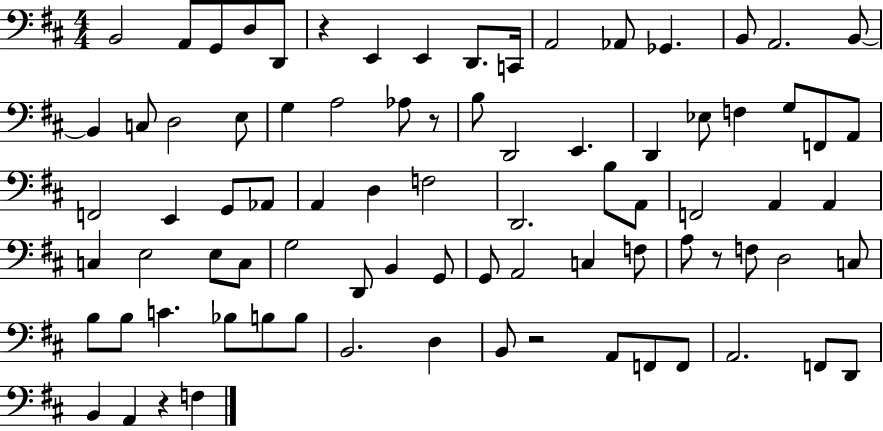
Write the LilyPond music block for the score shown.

{
  \clef bass
  \numericTimeSignature
  \time 4/4
  \key d \major
  b,2 a,8 g,8 d8 d,8 | r4 e,4 e,4 d,8. c,16 | a,2 aes,8 ges,4. | b,8 a,2. b,8~ | \break b,4 c8 d2 e8 | g4 a2 aes8 r8 | b8 d,2 e,4. | d,4 ees8 f4 g8 f,8 a,8 | \break f,2 e,4 g,8 aes,8 | a,4 d4 f2 | d,2. b8 a,8 | f,2 a,4 a,4 | \break c4 e2 e8 c8 | g2 d,8 b,4 g,8 | g,8 a,2 c4 f8 | a8 r8 f8 d2 c8 | \break b8 b8 c'4. bes8 b8 b8 | b,2. d4 | b,8 r2 a,8 f,8 f,8 | a,2. f,8 d,8 | \break b,4 a,4 r4 f4 | \bar "|."
}